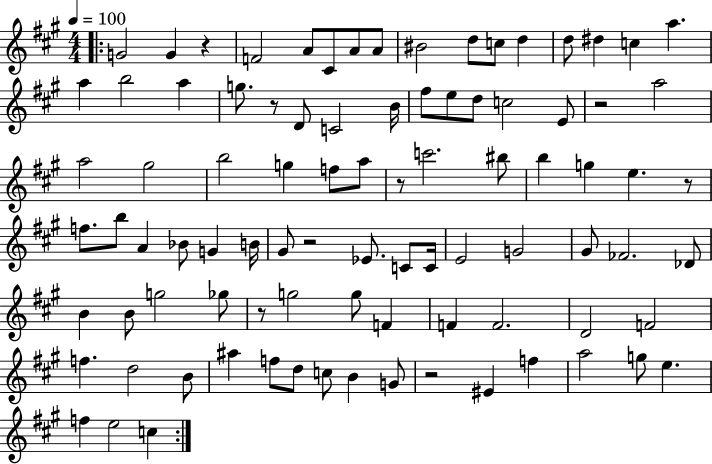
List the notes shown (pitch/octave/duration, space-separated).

G4/h G4/q R/q F4/h A4/e C#4/e A4/e A4/e B#4/h D5/e C5/e D5/q D5/e D#5/q C5/q A5/q. A5/q B5/h A5/q G5/e. R/e D4/e C4/h B4/s F#5/e E5/e D5/e C5/h E4/e R/h A5/h A5/h G#5/h B5/h G5/q F5/e A5/e R/e C6/h. B#5/e B5/q G5/q E5/q. R/e F5/e. B5/e A4/q Bb4/e G4/q B4/s G#4/e R/h Eb4/e. C4/e C4/s E4/h G4/h G#4/e Fb4/h. Db4/e B4/q B4/e G5/h Gb5/e R/e G5/h G5/e F4/q F4/q F4/h. D4/h F4/h F5/q. D5/h B4/e A#5/q F5/e D5/e C5/e B4/q G4/e R/h E#4/q F5/q A5/h G5/e E5/q. F5/q E5/h C5/q